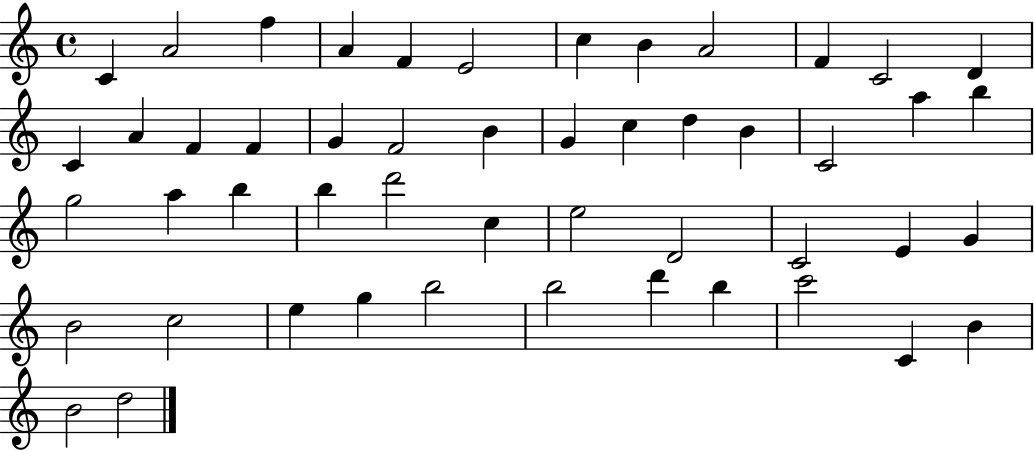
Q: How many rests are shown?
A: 0